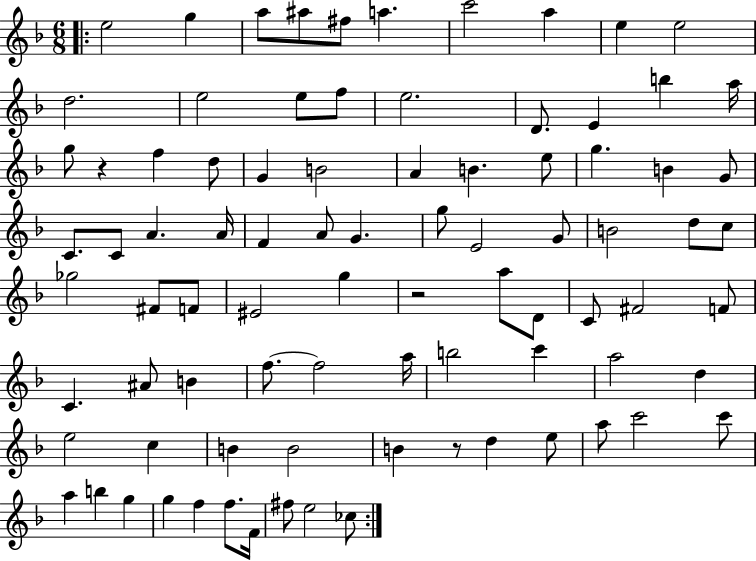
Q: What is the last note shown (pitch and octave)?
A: Cb5